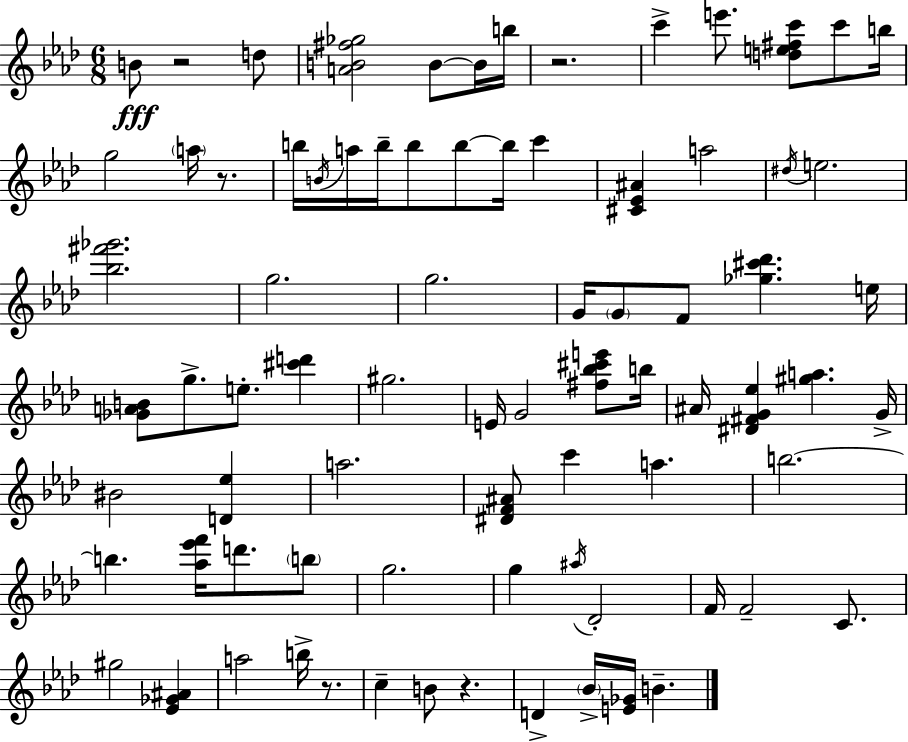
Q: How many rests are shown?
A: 5